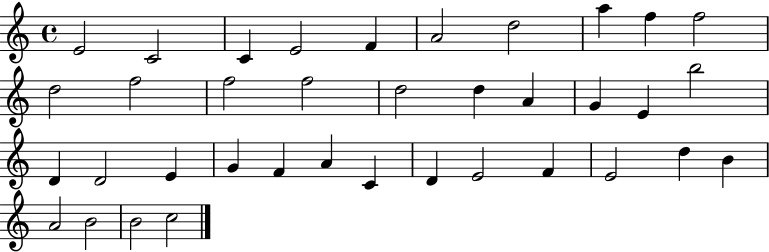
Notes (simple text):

E4/h C4/h C4/q E4/h F4/q A4/h D5/h A5/q F5/q F5/h D5/h F5/h F5/h F5/h D5/h D5/q A4/q G4/q E4/q B5/h D4/q D4/h E4/q G4/q F4/q A4/q C4/q D4/q E4/h F4/q E4/h D5/q B4/q A4/h B4/h B4/h C5/h